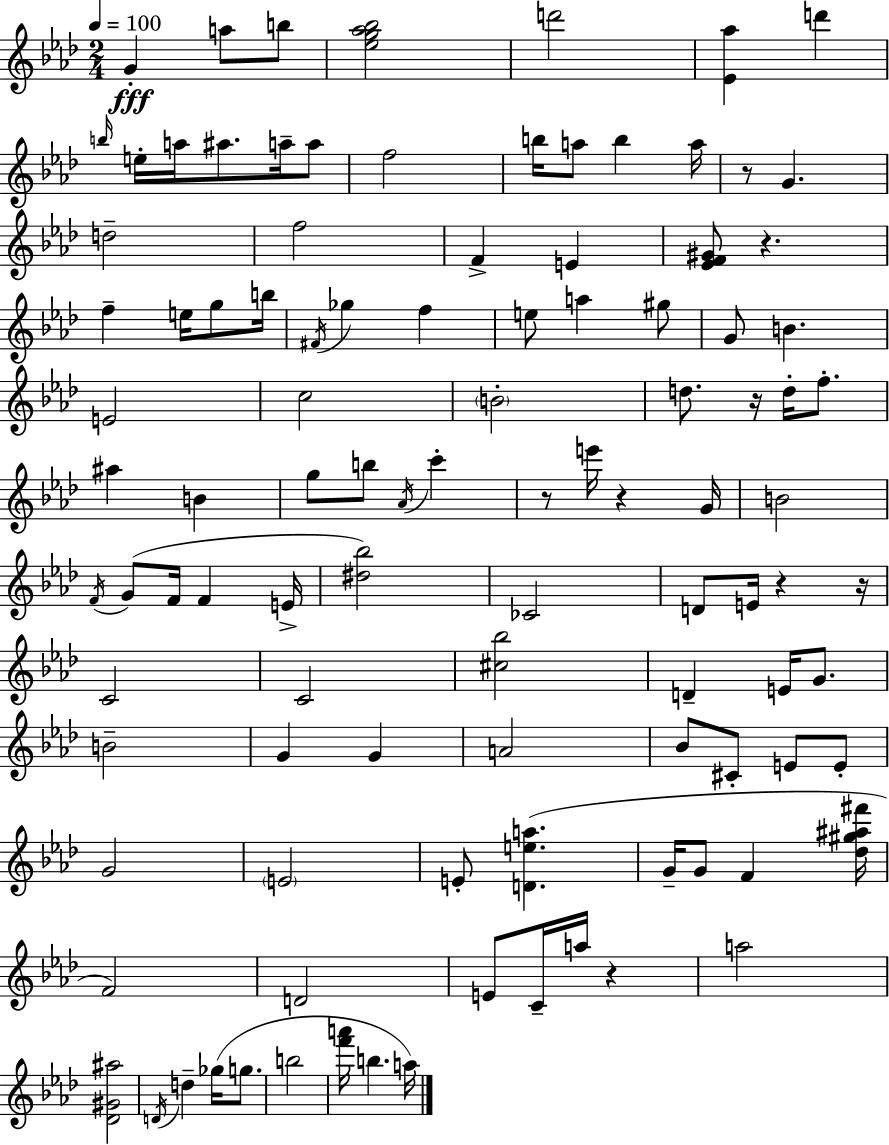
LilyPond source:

{
  \clef treble
  \numericTimeSignature
  \time 2/4
  \key aes \major
  \tempo 4 = 100
  g'4-.\fff a''8 b''8 | <ees'' g'' aes'' bes''>2 | d'''2 | <ees' aes''>4 d'''4 | \break \grace { b''16 } e''16-. a''16 ais''8. a''16-- a''8 | f''2 | b''16 a''8 b''4 a''16 | r8 g'4. | \break d''2-- | f''2 | f'4-> e'4 | <ees' f' gis'>8 r4. | \break f''4-- e''16 g''8 b''16 | \acciaccatura { fis'16 } ges''4 f''4 | e''8 a''4 gis''8 | g'8 b'4. | \break e'2 | c''2 | \parenthesize b'2-. | d''8. r16 d''16-. f''8.-. | \break ais''4 b'4 | g''8 b''8 \acciaccatura { aes'16 } c'''4-. | r8 e'''16 r4 g'16 | b'2 | \break \acciaccatura { f'16 } g'8( f'16 f'4 e'16-> | <dis'' bes''>2) | ces'2 | d'8 e'16 r4 r16 | \break c'2 | c'2 | <cis'' bes''>2 | d'4-- e'16 g'8. | \break b'2-- | g'4 g'4 | a'2 | bes'8 cis'8-. e'8 e'8-. | \break g'2 | \parenthesize e'2 | e'8-. <d' e'' a''>4.( | g'16-- g'8 f'4 <des'' gis'' ais'' fis'''>16 | \break f'2) | d'2 | e'8 c'16-- a''16 r4 | a''2 | \break <des' gis' ais''>2 | \acciaccatura { d'16 } d''4-- ges''16( g''8. | b''2 | <f''' a'''>16 b''4. a''16) | \break \bar "|."
}